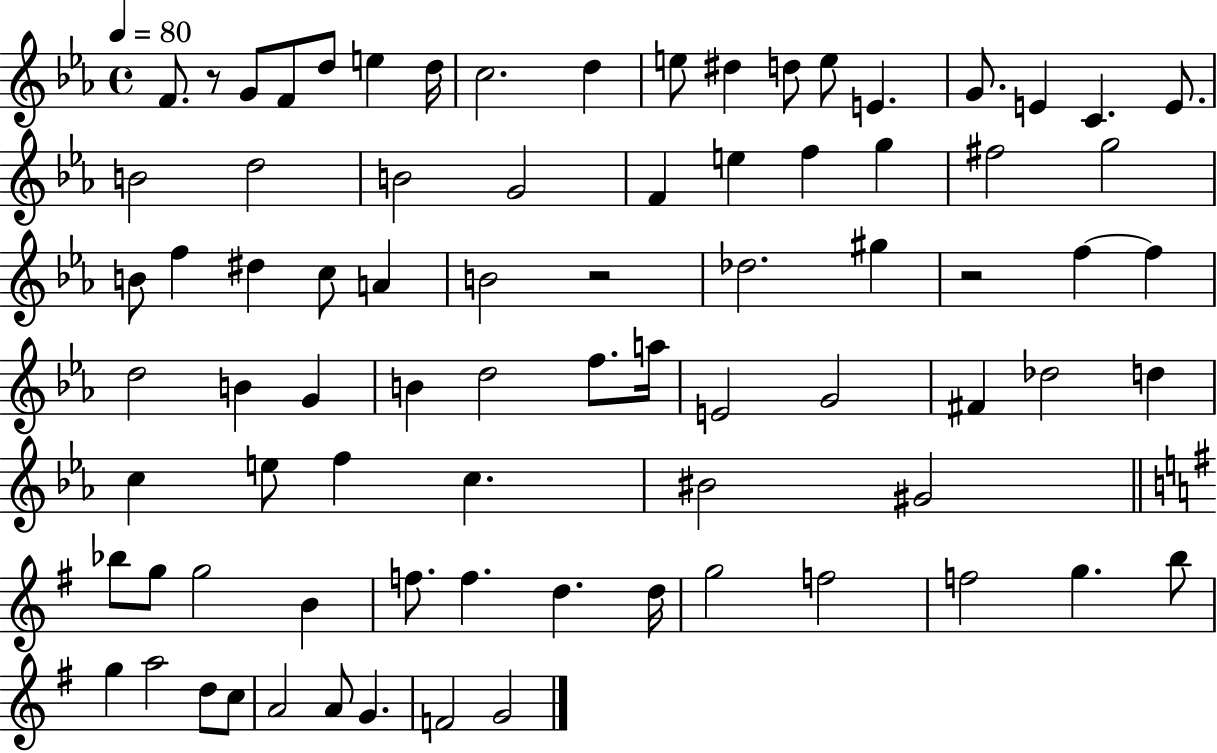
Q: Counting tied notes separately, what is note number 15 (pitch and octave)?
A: E4